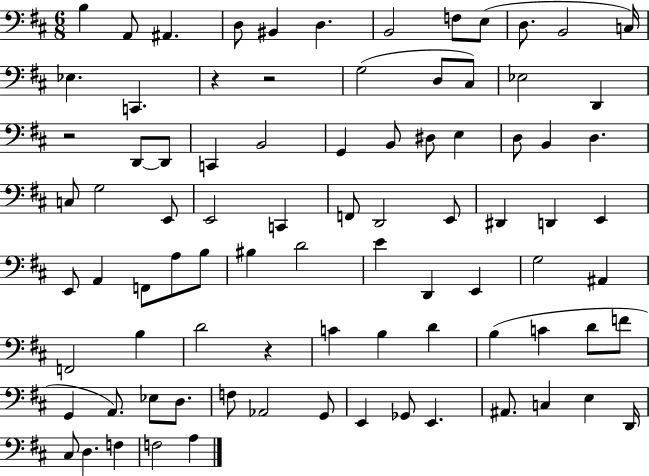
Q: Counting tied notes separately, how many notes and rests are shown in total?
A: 86